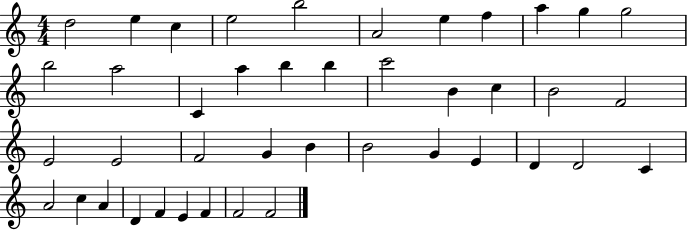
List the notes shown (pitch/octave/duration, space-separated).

D5/h E5/q C5/q E5/h B5/h A4/h E5/q F5/q A5/q G5/q G5/h B5/h A5/h C4/q A5/q B5/q B5/q C6/h B4/q C5/q B4/h F4/h E4/h E4/h F4/h G4/q B4/q B4/h G4/q E4/q D4/q D4/h C4/q A4/h C5/q A4/q D4/q F4/q E4/q F4/q F4/h F4/h